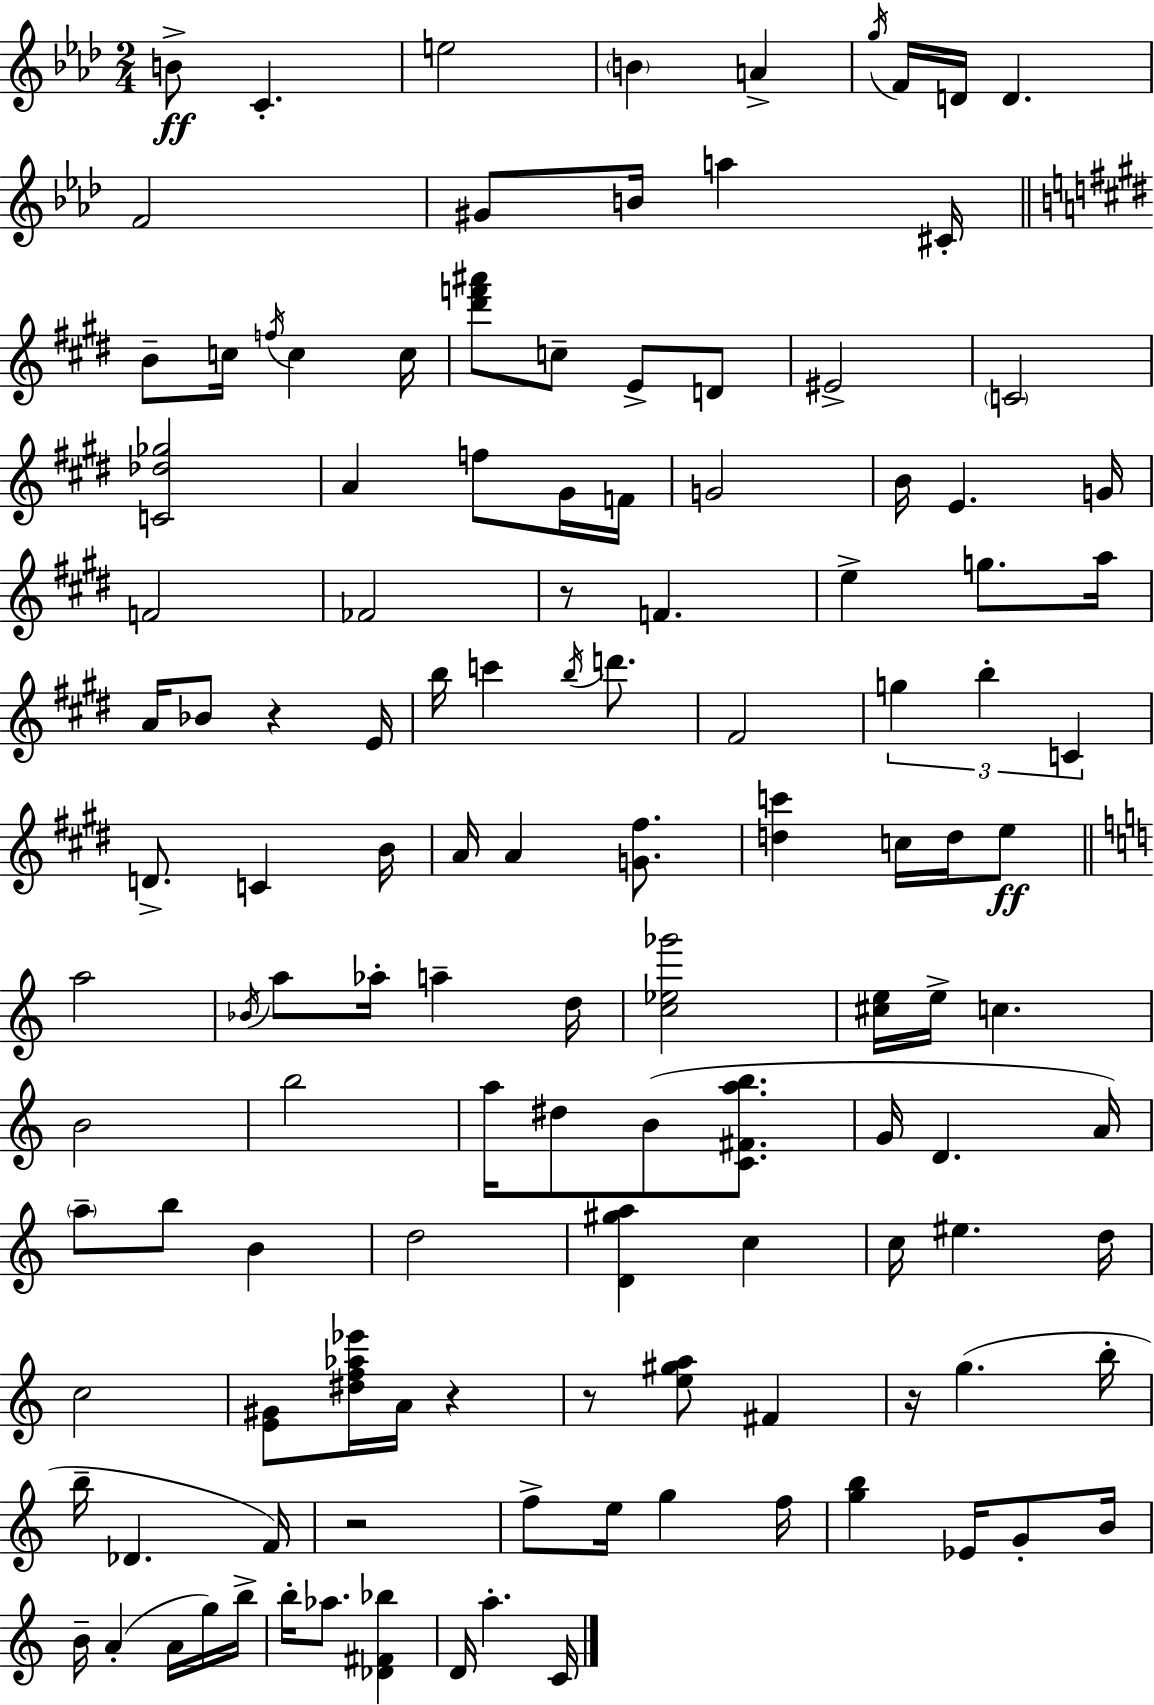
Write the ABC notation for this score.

X:1
T:
M:2/4
L:1/8
K:Ab
!ff!!accent!=B .C3 | =e4 | =B2 !accent!=A2 | {/g/2} F/2 =D/2 =D3 |
F4 | ^G =B/2 =a2 .^C/2 ||
K:E
!tenuto!B =c/2 {/=f/2} =c2 =c/2 | [d'=f'^a'] !tenuto!=c !accent!E =D | !accent!^E4 | =C4 |
[=C_d_g]4 | A2 =f G/2 =F/2 | =G4 | B/2 E3 =G/2 |
=F4 | _F4 | z =F3 | !accent!e2 =g3/2 a/2 |
A/2 _B z2 E/2 | b/2 =c'2 {/b/2} =d'3/2 | F4 | (3=g2 .b2 =C2 |
!accent!=D3/2 =C2 B/2 | A/2 A2 [=Gf]3/2 | [=d=c']2 =c/2 =d/2 !ff!e ||
K:C
a4 | {/_B/2} a ._a/2 !tenuto!=a2 d/2 | [c_e_g']4 | [^ce]/2 !accent!e/2 =c3 |
B4 | b4 | a/2 ^d (B [C^Fab]3/2 | G/2 D3 A/2) |
!tenuto!a b B2 | d4 | [D^ga]2 c2 | c/2 ^e3 d/2 |
c4 | [E^G] [^df_a_e']/2 =A/2 z2 | z [e^ga] ^F2 | z/2 (g3 .b/2 |
!tenuto!b/2 _D3 F/2) | z4 | !accent!f e/2 g2 f/2 | [gb]2 _E/2 .G B/2 |
!tenuto!B/2 (.A2 A/2 g/2) !accent!b/2 | .b/2 _a3/2 [_D^F_b]2 | D/2 .a3 C/2 |]